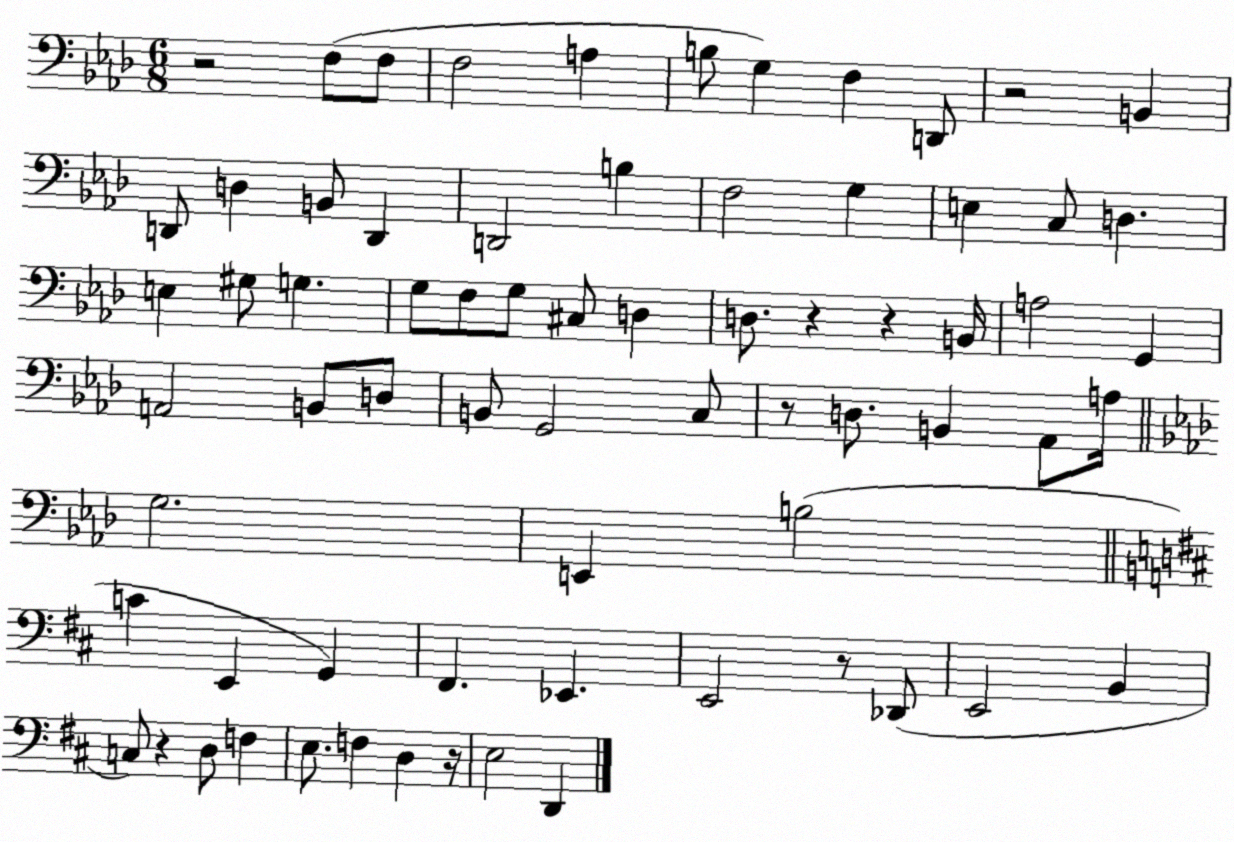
X:1
T:
M:6/8
L:1/8
K:Ab clef=bass
z4 (F, F, | F,4 =A,2 | =B, G,2) F,2 =D,, | z4 =B,,2 |
=D,, =D,2 =B,, =D,,2 | =D,,4 =B,2 | F,4 G,2 | =E,2 C, =D,3 |
=E,2 ^G, =G,3 | G, F, G, ^C, =D,2 | =D,3/2 z2 z2 =B,,/2 | =A,4 G,,2 |
=A,,4 =B,, =D, | =B,, G,,4 C, | z =D,3/2 =B,,2 A,, =A,/2 ||
K:Ab clef=bass
G,6 | =E,,2 (=B,4 ||
K:D clef=bass
=C2 E,,2 G,,2) | F,,3 _E,,3 | E,,4 z (_D,, | E,,4 B,,2 |
=C,) z2 D, =F,2 | E,3/2 =F,2 D,2 z/2 | E,4 D,,2 |]